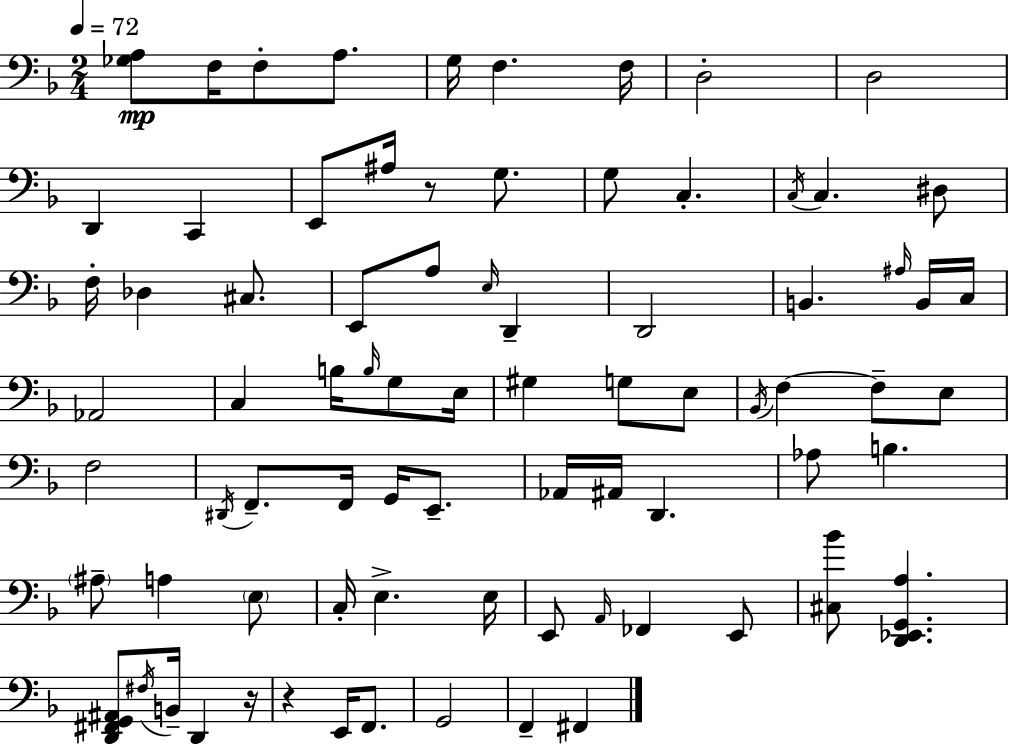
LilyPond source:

{
  \clef bass
  \numericTimeSignature
  \time 2/4
  \key d \minor
  \tempo 4 = 72
  <ges a>8\mp f16 f8-. a8. | g16 f4. f16 | d2-. | d2 | \break d,4 c,4 | e,8 ais16 r8 g8. | g8 c4.-. | \acciaccatura { c16 } c4. dis8 | \break f16-. des4 cis8. | e,8 a8 \grace { e16 } d,4-- | d,2 | b,4. \grace { ais16 } b,16 c16 | \break aes,2 | c4 b16 \grace { b16 } g8 e16 | gis4 g8 e8 | \acciaccatura { bes,16 } f4~ f8-- e8 | \break f2 | \acciaccatura { dis,16 } f,8.-- f,16 g,16 e,8.-- | aes,16 ais,16 d,4. | aes8 b4. | \break \parenthesize ais8-- a4 \parenthesize e8 | c16-. e4.-> e16 | e,8 \grace { a,16 } fes,4 e,8 | <cis bes'>8 <d, ees, g, a>4. | \break <d, fis, g, ais,>8 \acciaccatura { fis16 } b,16-- d,4 r16 | r4 e,16 f,8. | g,2 | f,4-- fis,4 | \break \bar "|."
}